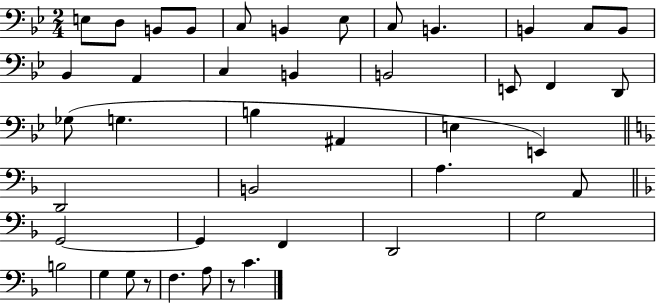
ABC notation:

X:1
T:
M:2/4
L:1/8
K:Bb clef=bass
=E, D, =B,, =B,, | C, =B,,2 E, | C, =B,,3 | =B,,2 C, =B,, |
B,,2 A,,2 | C,2 =B,,2 | =B,,4 | =E,, F,,2 D,, |
(_G, =G,3 | =B,2 ^A,,2 | =E,2 =E,,2) ||
K:F clef=bass
D,,4 | =B,,4 | A,3 A,, ||
K:F clef=bass
G,,4- | G,,2 F,,2 | D,,4 | G,4 |
=B,4 | G,2 G, z | F,3 A, | z C3 |]